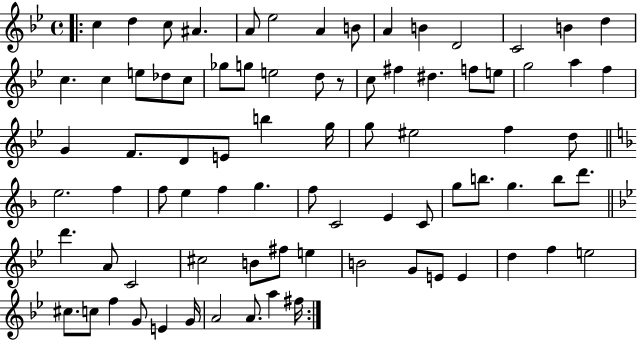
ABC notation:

X:1
T:
M:C
L:1/8
K:Bb
|: c2 d2 c ^A3 | A e4 A2 =B | A2 =B2 D4 | C4 =B2 d2 |
c3 c2 =e _d c | _g =g =e4 d z | c ^f2 ^d3 =f =e | g4 a2 f2 |
G2 F3/2 D =E =b2 g/2 | g ^e4 f2 d ||
K:Dm
e6 f2 | f e2 f2 g3 | f C4 E2 C | g =b3/2 g3 =b d'3/2 ||
K:Gm
d'3 A C4 | ^c4 =B ^f =e2 | =B4 G =E =E2 | d2 f2 =e4 |
^c3/2 =c f2 G =E2 G/2 | A4 A3/2 a2 ^f/2 :|